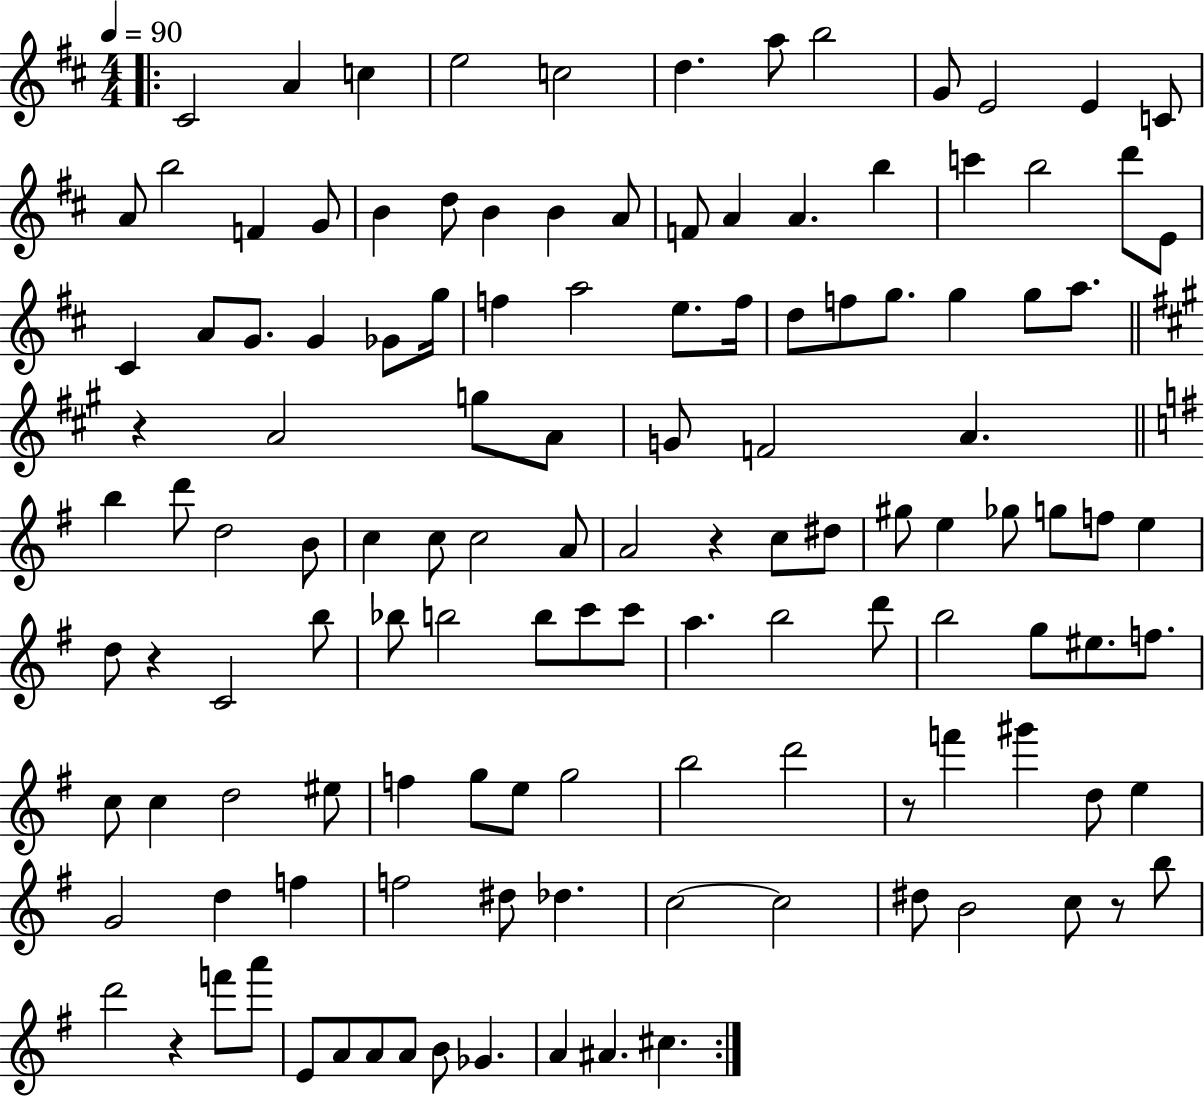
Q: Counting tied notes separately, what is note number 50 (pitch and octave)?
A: F4